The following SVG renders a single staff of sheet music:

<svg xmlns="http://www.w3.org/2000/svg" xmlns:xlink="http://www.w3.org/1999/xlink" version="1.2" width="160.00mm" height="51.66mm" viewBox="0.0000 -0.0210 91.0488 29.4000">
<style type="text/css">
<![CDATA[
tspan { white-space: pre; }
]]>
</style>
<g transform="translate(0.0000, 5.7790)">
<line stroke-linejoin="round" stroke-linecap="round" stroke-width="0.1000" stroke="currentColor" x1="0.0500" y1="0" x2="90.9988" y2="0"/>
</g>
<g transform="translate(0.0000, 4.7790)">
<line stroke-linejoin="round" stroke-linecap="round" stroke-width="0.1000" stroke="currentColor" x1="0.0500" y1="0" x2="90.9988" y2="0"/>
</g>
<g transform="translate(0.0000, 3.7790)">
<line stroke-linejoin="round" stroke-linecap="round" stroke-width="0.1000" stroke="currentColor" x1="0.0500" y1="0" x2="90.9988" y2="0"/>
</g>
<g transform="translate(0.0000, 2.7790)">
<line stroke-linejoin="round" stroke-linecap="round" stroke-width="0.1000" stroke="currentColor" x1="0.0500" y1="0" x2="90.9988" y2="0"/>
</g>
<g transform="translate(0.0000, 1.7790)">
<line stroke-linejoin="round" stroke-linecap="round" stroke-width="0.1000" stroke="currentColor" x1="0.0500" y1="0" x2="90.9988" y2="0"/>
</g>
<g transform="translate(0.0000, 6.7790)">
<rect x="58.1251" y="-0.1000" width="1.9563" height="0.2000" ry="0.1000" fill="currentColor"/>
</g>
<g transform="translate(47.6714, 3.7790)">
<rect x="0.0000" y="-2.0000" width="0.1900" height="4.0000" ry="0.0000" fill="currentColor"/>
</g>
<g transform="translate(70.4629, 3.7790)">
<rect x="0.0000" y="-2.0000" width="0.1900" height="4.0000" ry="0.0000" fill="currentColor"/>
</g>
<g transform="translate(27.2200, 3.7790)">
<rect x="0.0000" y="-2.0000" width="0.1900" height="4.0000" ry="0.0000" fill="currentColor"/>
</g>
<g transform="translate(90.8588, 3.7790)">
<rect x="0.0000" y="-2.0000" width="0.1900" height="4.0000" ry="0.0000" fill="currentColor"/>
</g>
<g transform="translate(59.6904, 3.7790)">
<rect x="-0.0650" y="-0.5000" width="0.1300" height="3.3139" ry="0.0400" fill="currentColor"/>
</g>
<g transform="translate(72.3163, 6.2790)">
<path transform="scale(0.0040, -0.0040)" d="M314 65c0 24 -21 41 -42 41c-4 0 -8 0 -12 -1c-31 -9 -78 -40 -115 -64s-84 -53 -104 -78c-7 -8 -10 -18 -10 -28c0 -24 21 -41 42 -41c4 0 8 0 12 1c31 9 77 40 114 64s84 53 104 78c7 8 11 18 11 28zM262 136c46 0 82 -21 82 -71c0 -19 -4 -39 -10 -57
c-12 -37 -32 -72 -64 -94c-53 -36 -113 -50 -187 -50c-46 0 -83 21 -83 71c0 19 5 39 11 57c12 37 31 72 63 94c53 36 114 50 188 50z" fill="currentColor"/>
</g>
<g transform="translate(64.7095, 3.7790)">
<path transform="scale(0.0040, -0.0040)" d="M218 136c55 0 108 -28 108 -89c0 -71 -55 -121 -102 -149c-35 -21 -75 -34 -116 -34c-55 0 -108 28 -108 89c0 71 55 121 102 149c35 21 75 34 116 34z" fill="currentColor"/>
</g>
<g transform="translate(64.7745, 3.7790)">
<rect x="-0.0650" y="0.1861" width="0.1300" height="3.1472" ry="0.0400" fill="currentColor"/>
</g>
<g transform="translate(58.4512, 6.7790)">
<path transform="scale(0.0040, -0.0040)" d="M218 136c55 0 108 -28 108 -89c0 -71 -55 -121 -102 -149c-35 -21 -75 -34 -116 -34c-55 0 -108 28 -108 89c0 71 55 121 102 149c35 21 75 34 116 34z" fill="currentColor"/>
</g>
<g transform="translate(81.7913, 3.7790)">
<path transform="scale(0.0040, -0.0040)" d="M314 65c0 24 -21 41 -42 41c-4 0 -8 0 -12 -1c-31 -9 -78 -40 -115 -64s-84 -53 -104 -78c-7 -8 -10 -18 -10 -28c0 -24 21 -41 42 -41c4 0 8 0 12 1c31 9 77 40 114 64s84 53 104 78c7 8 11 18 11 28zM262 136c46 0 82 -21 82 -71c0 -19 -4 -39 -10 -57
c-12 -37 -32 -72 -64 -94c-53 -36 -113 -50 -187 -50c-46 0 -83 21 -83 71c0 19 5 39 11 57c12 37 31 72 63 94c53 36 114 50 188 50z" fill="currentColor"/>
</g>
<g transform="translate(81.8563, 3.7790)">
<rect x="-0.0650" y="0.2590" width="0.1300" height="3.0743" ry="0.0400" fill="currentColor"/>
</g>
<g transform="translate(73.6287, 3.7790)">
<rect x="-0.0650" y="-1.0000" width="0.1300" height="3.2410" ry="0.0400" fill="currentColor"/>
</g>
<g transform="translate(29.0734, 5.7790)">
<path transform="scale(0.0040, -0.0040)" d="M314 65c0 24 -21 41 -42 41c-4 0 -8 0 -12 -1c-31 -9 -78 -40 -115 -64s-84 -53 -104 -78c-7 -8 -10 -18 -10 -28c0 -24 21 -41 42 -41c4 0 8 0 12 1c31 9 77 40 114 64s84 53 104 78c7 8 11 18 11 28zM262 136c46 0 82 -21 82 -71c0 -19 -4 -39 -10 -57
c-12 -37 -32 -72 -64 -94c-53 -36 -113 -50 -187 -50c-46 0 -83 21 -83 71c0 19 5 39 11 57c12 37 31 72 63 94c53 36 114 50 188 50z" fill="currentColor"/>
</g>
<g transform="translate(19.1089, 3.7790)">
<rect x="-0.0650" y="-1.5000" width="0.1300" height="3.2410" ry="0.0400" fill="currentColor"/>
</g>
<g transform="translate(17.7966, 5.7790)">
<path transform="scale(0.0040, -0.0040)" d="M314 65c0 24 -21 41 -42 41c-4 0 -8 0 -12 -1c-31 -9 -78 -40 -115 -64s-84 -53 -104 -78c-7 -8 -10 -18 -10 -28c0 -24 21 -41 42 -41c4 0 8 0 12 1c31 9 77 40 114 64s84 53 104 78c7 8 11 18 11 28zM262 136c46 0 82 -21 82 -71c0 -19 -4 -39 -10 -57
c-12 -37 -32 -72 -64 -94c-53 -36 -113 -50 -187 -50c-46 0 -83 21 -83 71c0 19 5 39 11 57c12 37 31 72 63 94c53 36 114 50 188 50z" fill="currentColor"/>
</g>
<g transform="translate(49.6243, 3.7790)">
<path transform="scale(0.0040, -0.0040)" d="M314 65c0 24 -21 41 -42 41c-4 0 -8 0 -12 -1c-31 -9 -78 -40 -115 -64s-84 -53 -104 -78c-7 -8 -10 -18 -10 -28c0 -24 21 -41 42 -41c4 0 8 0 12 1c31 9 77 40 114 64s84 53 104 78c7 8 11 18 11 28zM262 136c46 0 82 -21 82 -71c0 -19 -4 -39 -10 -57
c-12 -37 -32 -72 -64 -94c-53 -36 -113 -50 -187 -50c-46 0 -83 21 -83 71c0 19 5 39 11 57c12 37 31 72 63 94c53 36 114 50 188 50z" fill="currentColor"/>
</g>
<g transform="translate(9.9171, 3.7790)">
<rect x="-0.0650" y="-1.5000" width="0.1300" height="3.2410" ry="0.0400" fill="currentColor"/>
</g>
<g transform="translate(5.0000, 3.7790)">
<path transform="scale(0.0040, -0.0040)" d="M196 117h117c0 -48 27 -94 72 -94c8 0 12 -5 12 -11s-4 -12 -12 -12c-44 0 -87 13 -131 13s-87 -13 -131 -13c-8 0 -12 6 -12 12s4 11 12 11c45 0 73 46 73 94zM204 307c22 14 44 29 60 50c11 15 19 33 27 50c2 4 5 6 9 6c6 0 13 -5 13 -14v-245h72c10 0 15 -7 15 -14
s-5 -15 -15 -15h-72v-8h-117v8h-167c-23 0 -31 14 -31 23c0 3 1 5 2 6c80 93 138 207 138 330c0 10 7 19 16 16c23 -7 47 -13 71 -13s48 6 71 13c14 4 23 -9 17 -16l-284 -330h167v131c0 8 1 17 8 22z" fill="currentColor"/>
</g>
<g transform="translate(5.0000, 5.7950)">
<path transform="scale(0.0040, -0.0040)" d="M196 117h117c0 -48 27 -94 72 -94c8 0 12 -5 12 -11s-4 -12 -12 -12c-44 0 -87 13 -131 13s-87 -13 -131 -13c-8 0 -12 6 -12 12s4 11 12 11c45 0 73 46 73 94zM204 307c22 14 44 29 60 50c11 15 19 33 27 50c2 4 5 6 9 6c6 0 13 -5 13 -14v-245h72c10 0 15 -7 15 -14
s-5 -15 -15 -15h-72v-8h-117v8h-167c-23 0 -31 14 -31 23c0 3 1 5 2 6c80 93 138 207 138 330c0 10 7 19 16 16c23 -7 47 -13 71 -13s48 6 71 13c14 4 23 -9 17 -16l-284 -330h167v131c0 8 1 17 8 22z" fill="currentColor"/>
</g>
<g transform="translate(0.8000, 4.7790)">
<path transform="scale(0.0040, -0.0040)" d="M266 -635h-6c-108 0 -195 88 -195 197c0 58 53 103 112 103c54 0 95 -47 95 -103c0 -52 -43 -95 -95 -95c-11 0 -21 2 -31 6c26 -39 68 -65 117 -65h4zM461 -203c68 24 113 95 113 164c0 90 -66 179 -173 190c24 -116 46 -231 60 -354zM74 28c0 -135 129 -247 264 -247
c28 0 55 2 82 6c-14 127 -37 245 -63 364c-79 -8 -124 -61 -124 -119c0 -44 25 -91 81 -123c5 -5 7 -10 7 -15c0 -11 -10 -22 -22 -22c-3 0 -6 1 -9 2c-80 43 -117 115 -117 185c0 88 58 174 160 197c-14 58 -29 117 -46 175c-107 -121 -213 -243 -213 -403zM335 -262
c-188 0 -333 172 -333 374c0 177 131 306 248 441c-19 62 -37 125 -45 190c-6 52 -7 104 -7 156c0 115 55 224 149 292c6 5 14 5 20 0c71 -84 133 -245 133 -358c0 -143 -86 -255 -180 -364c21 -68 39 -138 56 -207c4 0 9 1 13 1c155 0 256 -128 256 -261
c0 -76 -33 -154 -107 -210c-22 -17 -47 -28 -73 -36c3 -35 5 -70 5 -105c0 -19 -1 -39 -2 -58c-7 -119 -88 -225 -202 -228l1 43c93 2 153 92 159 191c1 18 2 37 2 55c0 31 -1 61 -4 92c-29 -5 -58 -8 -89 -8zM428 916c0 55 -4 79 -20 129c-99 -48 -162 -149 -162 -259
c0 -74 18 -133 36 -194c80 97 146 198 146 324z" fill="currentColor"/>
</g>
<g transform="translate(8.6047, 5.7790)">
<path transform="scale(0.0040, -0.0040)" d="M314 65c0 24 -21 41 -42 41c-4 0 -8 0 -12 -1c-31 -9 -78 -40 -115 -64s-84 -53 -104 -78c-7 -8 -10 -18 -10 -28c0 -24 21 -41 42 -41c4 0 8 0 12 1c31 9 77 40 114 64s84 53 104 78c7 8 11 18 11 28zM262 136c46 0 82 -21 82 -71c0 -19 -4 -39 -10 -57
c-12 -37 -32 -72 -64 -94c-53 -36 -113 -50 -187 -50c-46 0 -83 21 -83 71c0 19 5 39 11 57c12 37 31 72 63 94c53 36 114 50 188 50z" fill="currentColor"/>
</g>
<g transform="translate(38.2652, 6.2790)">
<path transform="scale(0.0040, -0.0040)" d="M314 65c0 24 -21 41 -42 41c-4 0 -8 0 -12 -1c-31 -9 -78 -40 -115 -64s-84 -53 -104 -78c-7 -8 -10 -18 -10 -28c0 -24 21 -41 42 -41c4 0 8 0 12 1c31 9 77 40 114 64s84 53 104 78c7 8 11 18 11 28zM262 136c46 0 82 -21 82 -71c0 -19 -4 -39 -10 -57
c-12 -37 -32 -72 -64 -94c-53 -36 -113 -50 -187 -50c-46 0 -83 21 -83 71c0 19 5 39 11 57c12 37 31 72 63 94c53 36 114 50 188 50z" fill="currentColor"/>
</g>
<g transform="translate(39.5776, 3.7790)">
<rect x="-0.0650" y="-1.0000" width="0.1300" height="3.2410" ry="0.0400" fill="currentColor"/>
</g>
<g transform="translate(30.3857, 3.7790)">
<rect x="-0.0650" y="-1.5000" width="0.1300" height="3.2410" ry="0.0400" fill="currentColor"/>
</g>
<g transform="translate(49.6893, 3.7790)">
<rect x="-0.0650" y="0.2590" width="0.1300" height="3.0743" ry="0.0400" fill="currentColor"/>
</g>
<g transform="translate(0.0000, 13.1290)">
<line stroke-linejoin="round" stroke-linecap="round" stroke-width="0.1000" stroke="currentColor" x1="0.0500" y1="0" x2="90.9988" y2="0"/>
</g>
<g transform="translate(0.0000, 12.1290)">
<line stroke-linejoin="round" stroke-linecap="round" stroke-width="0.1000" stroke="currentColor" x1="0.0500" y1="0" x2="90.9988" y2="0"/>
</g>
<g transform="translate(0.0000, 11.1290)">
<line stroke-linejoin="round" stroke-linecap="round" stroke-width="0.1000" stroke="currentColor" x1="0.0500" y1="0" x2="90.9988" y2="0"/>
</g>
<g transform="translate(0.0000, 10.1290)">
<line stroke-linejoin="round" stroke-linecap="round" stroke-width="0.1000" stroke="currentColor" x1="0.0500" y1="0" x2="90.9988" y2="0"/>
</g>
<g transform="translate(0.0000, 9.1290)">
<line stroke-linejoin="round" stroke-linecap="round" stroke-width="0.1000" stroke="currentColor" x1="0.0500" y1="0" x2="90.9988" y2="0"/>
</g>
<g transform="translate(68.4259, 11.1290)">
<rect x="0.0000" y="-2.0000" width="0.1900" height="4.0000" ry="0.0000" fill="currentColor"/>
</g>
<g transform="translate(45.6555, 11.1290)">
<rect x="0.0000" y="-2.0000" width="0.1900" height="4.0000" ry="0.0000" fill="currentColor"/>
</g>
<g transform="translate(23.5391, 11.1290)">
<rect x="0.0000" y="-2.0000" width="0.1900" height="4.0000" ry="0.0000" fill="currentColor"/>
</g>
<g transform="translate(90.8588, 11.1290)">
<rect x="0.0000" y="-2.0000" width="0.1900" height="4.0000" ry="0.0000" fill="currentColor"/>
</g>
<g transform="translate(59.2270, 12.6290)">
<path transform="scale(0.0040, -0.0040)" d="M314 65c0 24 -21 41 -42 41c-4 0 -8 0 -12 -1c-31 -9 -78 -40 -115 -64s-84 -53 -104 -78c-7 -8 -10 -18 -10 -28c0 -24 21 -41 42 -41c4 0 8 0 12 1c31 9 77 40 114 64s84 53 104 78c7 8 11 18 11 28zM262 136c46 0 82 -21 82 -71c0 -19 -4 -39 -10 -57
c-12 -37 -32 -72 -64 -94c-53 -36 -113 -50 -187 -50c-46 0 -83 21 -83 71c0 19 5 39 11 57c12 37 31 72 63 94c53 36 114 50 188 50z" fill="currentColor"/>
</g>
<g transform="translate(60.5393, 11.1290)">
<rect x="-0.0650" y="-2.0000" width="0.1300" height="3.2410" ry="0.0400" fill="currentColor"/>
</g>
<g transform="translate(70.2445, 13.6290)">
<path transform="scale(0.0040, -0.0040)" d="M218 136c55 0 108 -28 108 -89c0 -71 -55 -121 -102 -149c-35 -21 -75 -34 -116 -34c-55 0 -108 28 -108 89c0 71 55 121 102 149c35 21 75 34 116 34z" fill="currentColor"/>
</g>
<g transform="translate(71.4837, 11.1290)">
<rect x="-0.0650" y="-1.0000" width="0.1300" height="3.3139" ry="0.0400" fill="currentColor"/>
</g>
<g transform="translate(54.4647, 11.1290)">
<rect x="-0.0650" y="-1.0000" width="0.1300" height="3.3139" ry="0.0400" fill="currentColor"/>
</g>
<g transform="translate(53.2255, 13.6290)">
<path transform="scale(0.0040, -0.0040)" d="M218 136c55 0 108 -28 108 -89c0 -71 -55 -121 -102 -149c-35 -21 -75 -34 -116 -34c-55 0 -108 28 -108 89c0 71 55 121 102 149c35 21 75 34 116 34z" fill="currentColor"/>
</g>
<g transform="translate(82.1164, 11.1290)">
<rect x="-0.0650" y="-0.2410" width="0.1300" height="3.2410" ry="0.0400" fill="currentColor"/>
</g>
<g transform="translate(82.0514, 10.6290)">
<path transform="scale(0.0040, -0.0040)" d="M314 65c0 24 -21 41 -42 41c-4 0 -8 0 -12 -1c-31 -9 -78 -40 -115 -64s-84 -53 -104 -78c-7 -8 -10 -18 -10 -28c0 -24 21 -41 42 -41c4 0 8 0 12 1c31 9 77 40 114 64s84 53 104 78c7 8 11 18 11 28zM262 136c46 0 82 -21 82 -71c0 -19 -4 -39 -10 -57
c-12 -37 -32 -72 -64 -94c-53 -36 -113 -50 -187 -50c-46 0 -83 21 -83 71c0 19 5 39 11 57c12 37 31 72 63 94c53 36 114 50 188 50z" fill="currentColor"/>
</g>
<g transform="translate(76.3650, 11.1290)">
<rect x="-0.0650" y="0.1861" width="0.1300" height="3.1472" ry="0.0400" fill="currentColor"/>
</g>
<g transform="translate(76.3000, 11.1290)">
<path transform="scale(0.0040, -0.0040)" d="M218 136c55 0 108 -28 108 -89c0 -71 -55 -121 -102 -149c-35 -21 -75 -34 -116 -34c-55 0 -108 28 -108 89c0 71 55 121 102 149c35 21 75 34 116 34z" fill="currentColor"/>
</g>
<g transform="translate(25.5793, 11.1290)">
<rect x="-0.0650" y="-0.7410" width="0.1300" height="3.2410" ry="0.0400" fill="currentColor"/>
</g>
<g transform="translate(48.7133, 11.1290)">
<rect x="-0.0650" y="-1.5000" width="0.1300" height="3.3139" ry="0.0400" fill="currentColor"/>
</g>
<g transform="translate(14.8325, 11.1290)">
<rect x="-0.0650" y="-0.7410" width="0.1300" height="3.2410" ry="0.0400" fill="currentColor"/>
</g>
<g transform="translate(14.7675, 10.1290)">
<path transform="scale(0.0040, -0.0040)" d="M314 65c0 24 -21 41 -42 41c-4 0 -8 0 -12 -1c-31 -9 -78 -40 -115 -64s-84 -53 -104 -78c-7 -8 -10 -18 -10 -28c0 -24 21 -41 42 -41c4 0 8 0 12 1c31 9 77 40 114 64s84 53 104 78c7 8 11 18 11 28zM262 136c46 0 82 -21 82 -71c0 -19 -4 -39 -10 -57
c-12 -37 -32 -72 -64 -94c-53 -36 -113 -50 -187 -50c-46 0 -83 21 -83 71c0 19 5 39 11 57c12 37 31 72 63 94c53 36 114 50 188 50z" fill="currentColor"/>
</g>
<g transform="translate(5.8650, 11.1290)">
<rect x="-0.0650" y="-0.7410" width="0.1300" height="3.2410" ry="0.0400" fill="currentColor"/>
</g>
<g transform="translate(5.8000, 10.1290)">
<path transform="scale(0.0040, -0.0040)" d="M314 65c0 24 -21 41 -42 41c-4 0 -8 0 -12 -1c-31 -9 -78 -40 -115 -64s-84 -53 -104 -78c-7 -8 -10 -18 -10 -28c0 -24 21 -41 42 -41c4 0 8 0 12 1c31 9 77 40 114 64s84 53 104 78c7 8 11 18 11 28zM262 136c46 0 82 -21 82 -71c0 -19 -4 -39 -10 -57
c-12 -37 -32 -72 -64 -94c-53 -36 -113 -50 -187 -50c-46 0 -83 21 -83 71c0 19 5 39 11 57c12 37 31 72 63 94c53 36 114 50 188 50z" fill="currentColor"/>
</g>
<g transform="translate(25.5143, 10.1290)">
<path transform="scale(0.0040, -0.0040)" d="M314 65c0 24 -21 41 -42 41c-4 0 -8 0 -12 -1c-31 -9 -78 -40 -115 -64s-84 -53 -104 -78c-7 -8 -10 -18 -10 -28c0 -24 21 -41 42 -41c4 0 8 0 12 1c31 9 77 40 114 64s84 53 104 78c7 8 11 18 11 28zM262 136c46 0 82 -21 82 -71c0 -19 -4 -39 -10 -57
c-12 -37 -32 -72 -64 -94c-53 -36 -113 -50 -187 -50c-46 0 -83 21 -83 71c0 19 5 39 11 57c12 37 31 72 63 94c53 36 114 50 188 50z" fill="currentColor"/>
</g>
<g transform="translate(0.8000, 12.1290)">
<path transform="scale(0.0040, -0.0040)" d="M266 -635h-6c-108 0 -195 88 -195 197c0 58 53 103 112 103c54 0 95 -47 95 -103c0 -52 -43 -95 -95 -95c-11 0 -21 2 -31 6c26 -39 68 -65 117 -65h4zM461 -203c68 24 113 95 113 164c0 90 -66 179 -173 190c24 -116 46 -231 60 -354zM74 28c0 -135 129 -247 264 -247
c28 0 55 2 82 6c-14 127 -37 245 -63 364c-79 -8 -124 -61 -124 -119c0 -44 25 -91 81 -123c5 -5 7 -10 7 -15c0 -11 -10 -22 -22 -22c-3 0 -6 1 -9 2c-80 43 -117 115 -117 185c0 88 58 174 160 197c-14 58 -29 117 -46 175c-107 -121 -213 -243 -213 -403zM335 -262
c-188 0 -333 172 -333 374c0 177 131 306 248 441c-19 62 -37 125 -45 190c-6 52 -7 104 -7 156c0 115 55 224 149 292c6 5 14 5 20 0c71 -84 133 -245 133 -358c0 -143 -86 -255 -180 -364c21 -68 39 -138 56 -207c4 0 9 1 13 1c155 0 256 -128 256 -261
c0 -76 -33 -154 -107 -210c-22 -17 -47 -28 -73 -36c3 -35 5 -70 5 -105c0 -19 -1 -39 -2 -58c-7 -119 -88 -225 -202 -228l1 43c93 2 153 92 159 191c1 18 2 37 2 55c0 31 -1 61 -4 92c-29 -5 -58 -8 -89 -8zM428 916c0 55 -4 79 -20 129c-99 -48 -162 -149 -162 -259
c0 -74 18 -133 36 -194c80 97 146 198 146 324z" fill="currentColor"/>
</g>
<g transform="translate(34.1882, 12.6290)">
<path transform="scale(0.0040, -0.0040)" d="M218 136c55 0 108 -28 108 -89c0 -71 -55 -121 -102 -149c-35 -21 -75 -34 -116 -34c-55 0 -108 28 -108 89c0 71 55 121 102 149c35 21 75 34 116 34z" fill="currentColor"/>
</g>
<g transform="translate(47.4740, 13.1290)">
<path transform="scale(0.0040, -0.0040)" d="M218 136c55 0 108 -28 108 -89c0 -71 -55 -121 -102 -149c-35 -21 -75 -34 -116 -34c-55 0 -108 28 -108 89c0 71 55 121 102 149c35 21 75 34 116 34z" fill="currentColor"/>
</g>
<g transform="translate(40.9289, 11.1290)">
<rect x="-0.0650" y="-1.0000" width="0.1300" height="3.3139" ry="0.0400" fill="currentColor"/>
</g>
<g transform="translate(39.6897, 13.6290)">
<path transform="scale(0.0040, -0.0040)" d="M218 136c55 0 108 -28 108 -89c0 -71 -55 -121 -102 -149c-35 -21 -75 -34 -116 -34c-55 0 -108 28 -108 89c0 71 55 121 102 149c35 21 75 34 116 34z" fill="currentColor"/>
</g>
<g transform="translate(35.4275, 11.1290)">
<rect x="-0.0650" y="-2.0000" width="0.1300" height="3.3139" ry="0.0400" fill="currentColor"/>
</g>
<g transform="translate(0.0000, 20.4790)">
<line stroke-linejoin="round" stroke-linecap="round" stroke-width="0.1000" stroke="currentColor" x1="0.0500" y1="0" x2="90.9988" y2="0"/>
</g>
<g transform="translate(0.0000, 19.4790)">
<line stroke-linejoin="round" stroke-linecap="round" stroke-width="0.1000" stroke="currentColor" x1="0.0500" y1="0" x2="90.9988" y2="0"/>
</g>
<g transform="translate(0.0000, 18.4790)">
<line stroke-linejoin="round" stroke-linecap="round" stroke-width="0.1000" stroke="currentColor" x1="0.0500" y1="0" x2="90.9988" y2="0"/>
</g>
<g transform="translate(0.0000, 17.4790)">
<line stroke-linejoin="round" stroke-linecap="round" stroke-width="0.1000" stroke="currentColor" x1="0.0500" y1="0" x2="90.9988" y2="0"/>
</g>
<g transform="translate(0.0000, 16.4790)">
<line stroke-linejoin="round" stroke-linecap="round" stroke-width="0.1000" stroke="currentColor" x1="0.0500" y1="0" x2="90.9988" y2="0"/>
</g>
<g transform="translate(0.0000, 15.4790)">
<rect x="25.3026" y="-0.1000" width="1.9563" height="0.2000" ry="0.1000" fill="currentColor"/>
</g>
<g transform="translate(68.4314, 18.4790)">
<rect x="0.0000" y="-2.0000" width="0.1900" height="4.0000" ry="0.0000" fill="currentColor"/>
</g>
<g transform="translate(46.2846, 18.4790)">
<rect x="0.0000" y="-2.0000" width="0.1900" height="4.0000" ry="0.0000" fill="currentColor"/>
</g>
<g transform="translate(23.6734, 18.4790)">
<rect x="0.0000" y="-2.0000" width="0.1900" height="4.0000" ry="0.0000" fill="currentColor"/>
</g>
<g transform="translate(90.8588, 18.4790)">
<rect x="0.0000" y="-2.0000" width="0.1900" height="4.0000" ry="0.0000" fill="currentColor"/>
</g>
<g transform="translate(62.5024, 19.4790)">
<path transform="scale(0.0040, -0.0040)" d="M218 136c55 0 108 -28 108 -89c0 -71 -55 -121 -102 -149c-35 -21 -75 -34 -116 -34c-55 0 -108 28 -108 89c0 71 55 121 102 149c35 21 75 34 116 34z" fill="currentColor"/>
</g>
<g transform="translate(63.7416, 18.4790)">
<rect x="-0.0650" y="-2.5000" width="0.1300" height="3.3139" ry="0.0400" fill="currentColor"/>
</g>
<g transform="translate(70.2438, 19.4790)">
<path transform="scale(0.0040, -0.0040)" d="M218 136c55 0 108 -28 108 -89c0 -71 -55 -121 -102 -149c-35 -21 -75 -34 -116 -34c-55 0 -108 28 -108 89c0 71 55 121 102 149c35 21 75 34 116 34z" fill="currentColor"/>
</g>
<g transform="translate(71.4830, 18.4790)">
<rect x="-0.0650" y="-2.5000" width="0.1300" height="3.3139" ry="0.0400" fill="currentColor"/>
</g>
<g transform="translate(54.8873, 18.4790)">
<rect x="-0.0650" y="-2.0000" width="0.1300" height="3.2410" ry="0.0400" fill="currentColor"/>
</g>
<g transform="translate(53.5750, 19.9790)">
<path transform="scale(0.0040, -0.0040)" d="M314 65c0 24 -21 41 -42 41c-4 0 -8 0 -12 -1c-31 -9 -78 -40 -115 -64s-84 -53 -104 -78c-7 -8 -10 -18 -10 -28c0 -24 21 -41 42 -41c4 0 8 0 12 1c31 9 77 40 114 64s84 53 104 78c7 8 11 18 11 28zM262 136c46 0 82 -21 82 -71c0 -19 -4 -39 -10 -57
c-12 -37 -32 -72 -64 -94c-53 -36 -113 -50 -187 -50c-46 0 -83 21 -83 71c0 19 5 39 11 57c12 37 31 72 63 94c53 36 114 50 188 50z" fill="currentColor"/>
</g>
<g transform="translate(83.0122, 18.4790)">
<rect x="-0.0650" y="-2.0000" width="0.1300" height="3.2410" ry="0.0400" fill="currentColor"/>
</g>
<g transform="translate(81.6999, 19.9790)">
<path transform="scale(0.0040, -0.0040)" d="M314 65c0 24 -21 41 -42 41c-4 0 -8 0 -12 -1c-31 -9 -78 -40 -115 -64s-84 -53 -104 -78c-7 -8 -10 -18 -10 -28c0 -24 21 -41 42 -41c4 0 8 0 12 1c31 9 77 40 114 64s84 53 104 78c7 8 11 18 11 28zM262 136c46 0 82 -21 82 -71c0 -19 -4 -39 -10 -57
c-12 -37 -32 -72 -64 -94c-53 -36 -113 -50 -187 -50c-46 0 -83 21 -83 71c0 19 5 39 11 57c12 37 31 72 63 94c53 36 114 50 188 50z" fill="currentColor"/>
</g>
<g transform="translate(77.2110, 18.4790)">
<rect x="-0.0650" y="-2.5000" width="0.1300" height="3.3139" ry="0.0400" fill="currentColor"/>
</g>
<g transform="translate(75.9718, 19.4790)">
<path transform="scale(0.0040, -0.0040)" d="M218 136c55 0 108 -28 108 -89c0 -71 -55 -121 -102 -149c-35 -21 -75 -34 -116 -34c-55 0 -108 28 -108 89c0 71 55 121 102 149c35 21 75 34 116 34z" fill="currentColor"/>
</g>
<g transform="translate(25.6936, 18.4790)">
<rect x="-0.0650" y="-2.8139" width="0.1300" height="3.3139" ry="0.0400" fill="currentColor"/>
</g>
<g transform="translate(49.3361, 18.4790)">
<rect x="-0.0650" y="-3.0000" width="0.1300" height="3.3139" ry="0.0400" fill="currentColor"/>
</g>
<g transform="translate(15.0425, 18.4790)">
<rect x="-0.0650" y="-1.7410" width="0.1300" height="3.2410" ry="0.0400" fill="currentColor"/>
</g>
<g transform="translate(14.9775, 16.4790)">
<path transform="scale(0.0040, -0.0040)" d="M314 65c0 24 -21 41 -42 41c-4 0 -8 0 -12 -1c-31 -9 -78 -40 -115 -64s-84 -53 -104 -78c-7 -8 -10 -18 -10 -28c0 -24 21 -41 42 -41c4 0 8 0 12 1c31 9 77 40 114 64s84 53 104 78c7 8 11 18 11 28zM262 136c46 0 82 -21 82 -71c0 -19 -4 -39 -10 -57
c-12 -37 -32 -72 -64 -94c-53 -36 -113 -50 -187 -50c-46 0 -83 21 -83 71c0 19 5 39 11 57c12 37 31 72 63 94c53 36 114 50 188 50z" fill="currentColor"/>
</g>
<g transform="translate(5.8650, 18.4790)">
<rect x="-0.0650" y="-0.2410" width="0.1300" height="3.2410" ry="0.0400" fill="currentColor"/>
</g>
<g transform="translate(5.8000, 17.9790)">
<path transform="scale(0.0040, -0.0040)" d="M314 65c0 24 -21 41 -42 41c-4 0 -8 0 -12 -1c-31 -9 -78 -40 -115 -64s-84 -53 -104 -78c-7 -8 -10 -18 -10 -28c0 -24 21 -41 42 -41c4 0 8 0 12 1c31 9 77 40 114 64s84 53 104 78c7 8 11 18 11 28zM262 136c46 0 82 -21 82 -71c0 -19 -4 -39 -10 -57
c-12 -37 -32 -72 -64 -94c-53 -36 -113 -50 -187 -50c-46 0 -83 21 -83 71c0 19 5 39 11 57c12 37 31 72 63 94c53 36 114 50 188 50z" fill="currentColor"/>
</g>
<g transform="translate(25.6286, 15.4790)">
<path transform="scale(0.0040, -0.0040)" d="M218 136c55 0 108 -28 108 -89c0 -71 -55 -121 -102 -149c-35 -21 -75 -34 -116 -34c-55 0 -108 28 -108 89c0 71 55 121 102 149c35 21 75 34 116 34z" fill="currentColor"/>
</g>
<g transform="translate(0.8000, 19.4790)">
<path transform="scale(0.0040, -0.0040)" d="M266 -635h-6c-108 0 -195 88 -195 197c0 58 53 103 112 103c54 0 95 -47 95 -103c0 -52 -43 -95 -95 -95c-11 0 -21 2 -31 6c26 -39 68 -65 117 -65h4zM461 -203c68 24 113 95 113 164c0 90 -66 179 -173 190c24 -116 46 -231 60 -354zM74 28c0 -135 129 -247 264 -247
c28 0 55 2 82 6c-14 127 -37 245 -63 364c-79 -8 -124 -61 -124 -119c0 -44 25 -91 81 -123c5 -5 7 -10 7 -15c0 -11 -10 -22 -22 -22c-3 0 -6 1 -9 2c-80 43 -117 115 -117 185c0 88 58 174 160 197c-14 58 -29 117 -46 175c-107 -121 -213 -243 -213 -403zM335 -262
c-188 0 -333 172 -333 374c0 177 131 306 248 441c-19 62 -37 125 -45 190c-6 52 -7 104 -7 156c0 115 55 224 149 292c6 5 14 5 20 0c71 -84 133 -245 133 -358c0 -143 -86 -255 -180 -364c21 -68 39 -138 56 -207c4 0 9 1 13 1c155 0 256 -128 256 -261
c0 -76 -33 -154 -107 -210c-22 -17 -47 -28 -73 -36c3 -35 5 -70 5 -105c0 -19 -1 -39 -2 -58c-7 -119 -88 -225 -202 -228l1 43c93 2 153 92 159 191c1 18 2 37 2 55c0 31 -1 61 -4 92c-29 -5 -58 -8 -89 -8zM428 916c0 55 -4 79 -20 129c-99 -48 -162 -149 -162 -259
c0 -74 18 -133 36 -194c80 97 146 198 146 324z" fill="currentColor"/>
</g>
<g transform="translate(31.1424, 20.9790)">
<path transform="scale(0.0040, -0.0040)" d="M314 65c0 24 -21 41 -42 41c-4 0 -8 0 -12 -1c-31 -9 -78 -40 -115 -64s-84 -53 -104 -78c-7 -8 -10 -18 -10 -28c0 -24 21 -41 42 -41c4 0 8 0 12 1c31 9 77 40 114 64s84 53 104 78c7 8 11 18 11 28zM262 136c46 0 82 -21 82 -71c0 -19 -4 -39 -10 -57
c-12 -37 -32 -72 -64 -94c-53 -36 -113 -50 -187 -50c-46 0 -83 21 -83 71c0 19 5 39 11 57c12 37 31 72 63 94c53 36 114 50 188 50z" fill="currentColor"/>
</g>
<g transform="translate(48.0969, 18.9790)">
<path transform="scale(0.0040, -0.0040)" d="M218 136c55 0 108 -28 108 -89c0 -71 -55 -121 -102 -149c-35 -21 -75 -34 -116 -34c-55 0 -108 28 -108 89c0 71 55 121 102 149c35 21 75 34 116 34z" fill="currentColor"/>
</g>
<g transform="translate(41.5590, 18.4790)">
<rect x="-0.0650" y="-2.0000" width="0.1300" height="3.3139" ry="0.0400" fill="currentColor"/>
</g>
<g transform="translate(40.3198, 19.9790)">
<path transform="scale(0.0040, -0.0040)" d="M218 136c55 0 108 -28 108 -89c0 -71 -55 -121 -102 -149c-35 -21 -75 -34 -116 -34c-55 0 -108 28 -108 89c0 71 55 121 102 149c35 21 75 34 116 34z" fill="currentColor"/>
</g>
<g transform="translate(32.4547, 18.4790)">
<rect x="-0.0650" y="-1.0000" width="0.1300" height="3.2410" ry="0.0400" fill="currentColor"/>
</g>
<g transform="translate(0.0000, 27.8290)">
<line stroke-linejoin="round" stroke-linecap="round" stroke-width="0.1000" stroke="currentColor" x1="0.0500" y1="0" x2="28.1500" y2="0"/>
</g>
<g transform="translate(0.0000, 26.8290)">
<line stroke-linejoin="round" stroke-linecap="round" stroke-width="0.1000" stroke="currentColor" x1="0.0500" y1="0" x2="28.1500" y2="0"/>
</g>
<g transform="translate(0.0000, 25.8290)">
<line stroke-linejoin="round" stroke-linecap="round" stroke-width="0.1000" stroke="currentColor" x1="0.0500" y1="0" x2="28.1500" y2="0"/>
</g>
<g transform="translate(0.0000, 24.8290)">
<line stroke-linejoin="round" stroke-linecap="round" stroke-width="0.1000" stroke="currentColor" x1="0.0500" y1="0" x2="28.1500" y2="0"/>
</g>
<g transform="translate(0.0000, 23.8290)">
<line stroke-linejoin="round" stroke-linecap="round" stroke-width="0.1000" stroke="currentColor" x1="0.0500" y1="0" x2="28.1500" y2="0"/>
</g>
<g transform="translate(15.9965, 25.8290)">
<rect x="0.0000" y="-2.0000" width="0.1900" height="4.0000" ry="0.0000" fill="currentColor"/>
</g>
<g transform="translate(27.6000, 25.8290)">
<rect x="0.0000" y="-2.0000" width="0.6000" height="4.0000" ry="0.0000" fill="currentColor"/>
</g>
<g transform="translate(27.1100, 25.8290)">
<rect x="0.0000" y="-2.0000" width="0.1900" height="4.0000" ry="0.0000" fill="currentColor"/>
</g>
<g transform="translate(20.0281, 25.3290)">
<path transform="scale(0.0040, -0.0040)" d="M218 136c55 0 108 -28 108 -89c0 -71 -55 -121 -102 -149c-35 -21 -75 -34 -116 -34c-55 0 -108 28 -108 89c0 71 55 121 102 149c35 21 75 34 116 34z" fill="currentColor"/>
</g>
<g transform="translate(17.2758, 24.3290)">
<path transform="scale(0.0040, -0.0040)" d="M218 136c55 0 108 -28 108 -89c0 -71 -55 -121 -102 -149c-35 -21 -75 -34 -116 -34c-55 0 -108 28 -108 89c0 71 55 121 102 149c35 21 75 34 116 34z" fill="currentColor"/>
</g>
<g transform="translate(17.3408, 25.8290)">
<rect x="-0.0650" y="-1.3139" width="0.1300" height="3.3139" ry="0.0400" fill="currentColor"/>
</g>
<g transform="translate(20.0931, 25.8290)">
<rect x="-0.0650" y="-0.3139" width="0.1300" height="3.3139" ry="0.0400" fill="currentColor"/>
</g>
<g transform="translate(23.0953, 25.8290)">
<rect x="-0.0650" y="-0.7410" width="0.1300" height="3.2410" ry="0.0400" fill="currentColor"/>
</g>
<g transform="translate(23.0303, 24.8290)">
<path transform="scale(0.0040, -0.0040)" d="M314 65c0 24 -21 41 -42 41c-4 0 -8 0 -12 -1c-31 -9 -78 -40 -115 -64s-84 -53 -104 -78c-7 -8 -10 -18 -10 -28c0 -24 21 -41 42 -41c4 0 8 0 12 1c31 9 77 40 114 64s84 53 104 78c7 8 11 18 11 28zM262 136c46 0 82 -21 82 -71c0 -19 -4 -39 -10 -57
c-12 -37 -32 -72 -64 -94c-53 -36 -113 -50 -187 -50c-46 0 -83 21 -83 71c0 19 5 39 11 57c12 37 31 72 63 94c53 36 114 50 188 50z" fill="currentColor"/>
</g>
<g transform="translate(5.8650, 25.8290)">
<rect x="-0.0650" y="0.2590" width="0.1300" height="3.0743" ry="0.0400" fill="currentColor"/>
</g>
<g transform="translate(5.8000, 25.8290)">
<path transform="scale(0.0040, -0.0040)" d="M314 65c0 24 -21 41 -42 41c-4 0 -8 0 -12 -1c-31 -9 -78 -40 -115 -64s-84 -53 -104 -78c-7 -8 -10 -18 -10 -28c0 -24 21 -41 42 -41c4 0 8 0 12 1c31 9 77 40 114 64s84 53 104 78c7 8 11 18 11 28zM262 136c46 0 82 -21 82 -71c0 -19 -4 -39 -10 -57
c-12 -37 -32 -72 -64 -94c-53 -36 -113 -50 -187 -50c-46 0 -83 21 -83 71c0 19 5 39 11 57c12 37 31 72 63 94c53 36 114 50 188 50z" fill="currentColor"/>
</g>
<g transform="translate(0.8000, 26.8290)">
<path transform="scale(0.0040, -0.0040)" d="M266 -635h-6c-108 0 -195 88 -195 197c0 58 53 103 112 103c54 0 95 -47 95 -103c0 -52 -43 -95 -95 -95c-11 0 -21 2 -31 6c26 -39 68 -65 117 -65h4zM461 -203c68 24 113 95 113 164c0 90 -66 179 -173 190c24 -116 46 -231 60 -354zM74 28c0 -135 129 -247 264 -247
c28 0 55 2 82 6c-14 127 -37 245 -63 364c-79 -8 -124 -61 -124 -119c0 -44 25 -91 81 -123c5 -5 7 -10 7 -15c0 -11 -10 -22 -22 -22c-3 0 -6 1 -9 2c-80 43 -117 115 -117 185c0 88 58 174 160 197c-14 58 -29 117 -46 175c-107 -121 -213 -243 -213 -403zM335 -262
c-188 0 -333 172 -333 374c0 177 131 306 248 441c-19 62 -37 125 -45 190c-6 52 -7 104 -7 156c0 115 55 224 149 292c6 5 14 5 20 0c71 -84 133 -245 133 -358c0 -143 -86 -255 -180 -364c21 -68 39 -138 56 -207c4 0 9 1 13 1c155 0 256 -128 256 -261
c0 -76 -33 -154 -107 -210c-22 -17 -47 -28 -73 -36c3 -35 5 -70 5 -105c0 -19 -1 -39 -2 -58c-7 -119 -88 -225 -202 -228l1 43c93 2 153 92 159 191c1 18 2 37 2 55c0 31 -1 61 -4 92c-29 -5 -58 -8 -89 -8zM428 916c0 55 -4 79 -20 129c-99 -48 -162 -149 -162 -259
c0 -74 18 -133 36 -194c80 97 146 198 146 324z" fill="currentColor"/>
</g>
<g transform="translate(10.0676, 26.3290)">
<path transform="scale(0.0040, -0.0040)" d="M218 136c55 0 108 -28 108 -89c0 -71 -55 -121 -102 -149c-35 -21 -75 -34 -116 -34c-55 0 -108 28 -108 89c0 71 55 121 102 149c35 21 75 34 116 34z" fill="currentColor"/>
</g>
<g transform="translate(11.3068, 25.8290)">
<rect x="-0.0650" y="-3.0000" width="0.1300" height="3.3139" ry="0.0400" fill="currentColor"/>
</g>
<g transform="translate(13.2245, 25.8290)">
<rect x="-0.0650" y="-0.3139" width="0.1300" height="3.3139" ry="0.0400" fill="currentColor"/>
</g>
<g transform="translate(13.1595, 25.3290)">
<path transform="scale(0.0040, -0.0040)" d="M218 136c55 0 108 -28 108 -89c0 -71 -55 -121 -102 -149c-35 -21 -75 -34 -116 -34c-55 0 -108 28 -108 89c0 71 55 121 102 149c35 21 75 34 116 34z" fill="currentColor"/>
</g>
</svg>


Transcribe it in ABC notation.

X:1
T:
M:4/4
L:1/8
K:C
E4 E4 | E4 D4 | B4 C2 B2 | D4 B4 |
d4 d4 | d4 F2 D2 | E2 D2 F4 | D2 B2 c4 |
c4 f4 | a2 D4 F2 | A2 F4 G2 | G2 G2 F4 |
B4 A2 c2 | e2 c2 d4 |]